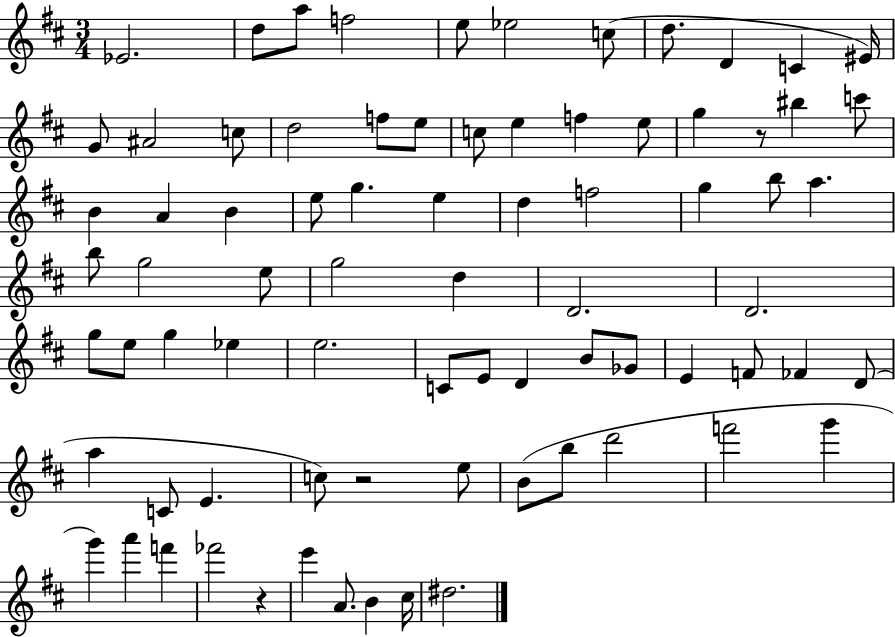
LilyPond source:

{
  \clef treble
  \numericTimeSignature
  \time 3/4
  \key d \major
  ees'2. | d''8 a''8 f''2 | e''8 ees''2 c''8( | d''8. d'4 c'4 eis'16) | \break g'8 ais'2 c''8 | d''2 f''8 e''8 | c''8 e''4 f''4 e''8 | g''4 r8 bis''4 c'''8 | \break b'4 a'4 b'4 | e''8 g''4. e''4 | d''4 f''2 | g''4 b''8 a''4. | \break b''8 g''2 e''8 | g''2 d''4 | d'2. | d'2. | \break g''8 e''8 g''4 ees''4 | e''2. | c'8 e'8 d'4 b'8 ges'8 | e'4 f'8 fes'4 d'8( | \break a''4 c'8 e'4. | c''8) r2 e''8 | b'8( b''8 d'''2 | f'''2 g'''4 | \break g'''4) a'''4 f'''4 | fes'''2 r4 | e'''4 a'8. b'4 cis''16 | dis''2. | \break \bar "|."
}